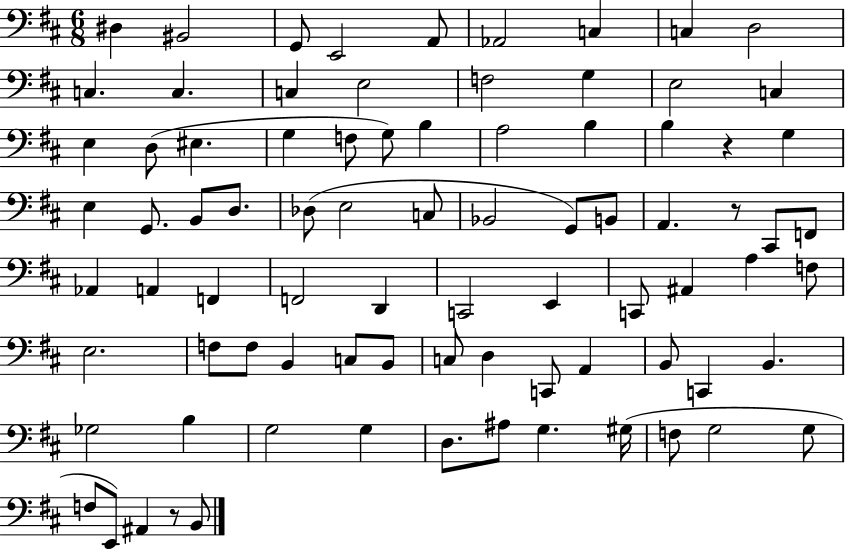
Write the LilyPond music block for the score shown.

{
  \clef bass
  \numericTimeSignature
  \time 6/8
  \key d \major
  dis4 bis,2 | g,8 e,2 a,8 | aes,2 c4 | c4 d2 | \break c4. c4. | c4 e2 | f2 g4 | e2 c4 | \break e4 d8( eis4. | g4 f8 g8) b4 | a2 b4 | b4 r4 g4 | \break e4 g,8. b,8 d8. | des8( e2 c8 | bes,2 g,8) b,8 | a,4. r8 cis,8 f,8 | \break aes,4 a,4 f,4 | f,2 d,4 | c,2 e,4 | c,8 ais,4 a4 f8 | \break e2. | f8 f8 b,4 c8 b,8 | c8 d4 c,8 a,4 | b,8 c,4 b,4. | \break ges2 b4 | g2 g4 | d8. ais8 g4. gis16( | f8 g2 g8 | \break f8 e,8) ais,4 r8 b,8 | \bar "|."
}